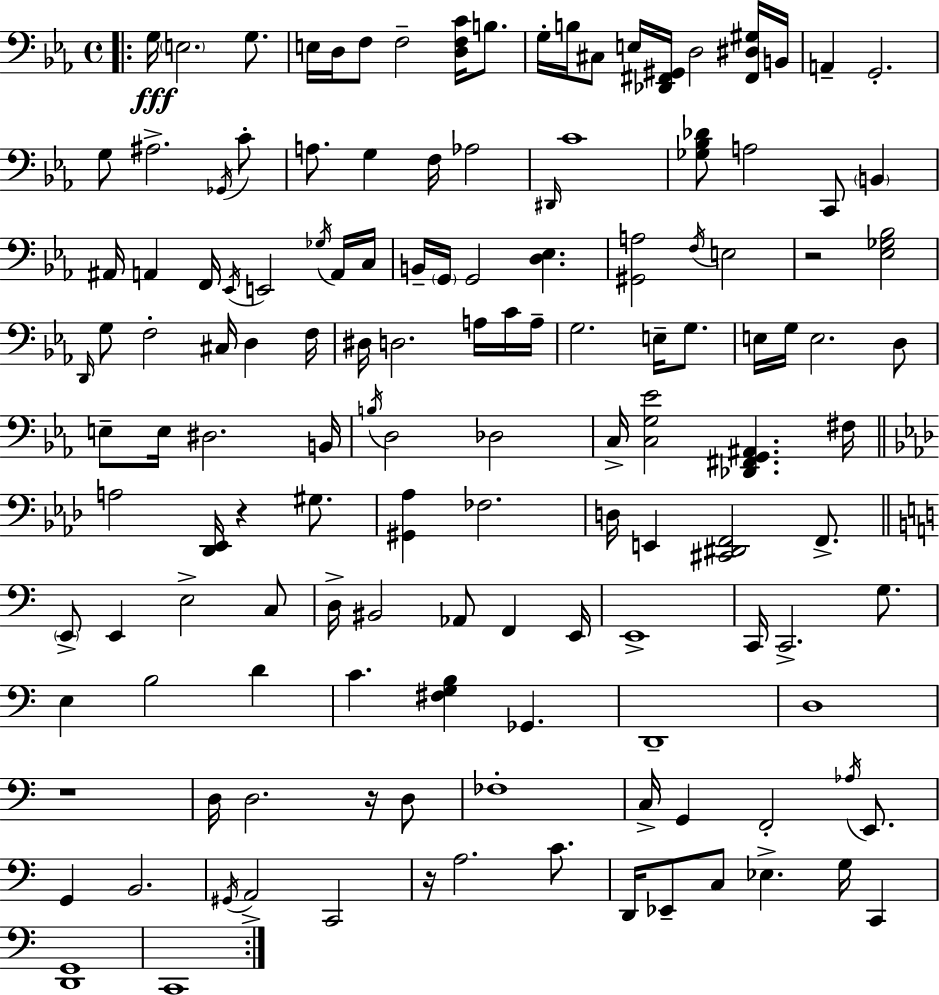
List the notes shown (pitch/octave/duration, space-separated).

G3/s E3/h. G3/e. E3/s D3/s F3/e F3/h [D3,F3,C4]/s B3/e. G3/s B3/s C#3/e E3/s [Db2,F#2,G#2]/s D3/h [F#2,D#3,G#3]/s B2/s A2/q G2/h. G3/e A#3/h. {Gb2/s} C4/e A3/e. G3/q F3/s Ab3/h {D#2/s} C4/w [Gb3,Bb3,Db4]/e A3/h C2/e B2/q A#2/s A2/q F2/s {Eb2/s} E2/h {Gb3/s} A2/s C3/s B2/s G2/s G2/h [D3,Eb3]/q. [G#2,A3]/h {F3/s} E3/h R/h [Eb3,Gb3,Bb3]/h {D2/s} G3/e F3/h C#3/s D3/q F3/s D#3/s D3/h. A3/s C4/s A3/s G3/h. E3/s G3/e. E3/s G3/s E3/h. D3/e E3/e E3/s D#3/h. B2/s {B3/s} D3/h Db3/h C3/s [C3,G3,Eb4]/h [Db2,F#2,G2,A#2]/q. F#3/s A3/h [Db2,Eb2]/s R/q G#3/e. [G#2,Ab3]/q Fb3/h. D3/s E2/q [C#2,D#2,F2]/h F2/e. E2/e E2/q E3/h C3/e D3/s B#2/h Ab2/e F2/q E2/s E2/w C2/s C2/h. G3/e. E3/q B3/h D4/q C4/q. [F#3,G3,B3]/q Gb2/q. D2/w D3/w R/w D3/s D3/h. R/s D3/e Fb3/w C3/s G2/q F2/h {Ab3/s} E2/e. G2/q B2/h. {G#2/s} A2/h C2/h R/s A3/h. C4/e. D2/s Eb2/e C3/e Eb3/q. G3/s C2/q [D2,G2]/w C2/w